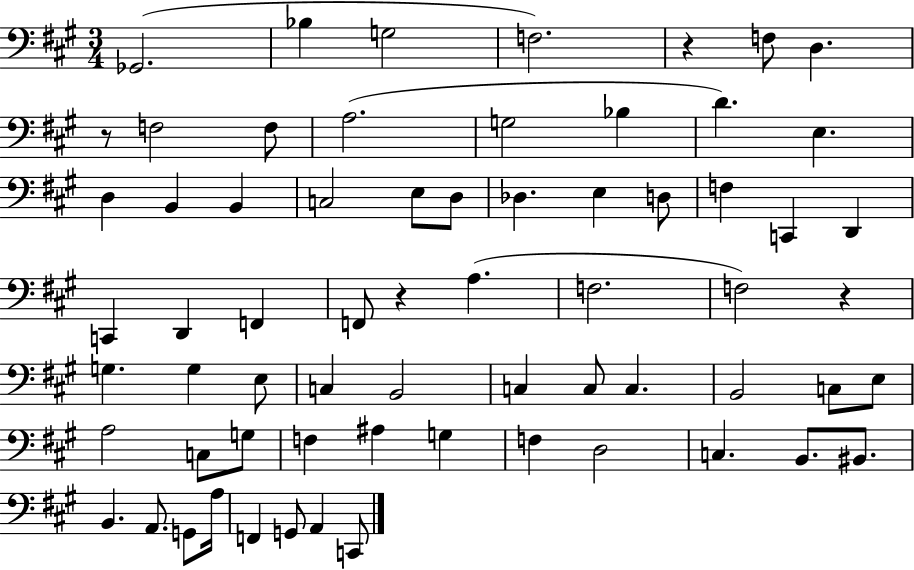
X:1
T:
M:3/4
L:1/8
K:A clef=bass
(_G,,6 | _B,2 =G,4 | =F,6) | z2 =F, D,3 |
z =F,4 =F, | (A,6 | =G,4 _B,2 | D3) E,3 |
D,2 B,,2 B,,2 | =C,4 E, D, | _D,3 E,2 =D, | =F,2 =C,,2 D,,2 |
=C,,2 D,,2 =F,,2 | =F,, z2 (A,3 | =F,6 | =F,4) z2 |
=G,3 =G,2 E, | =C,2 B,,4 | =C,2 =C, =C,3 | B,,4 =C, E, |
A,4 =C, =G, | =F,2 ^A,2 =G,2 | =F,2 D,4 | =C,3 B,,3/2 ^B,,3/2 |
B,,3 A,,3/2 =G,, A,/2 | =F,,2 =G,, A,,2 =C,, |]